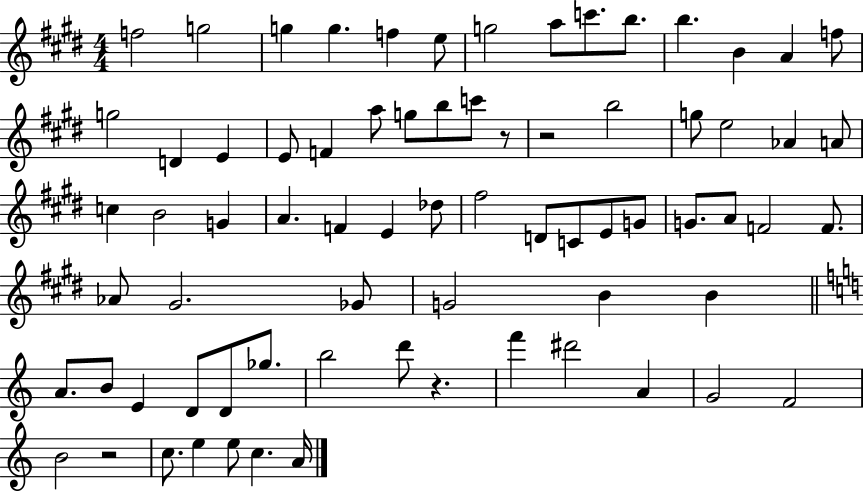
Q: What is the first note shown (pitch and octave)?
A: F5